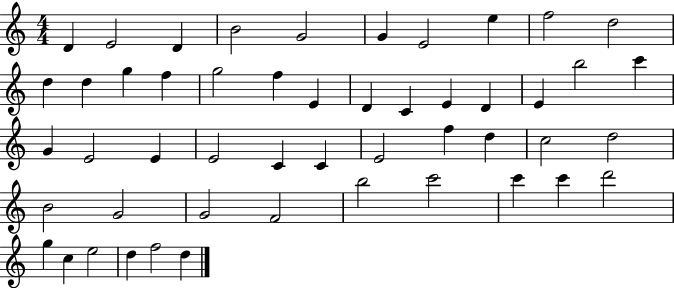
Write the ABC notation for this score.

X:1
T:
M:4/4
L:1/8
K:C
D2 E4 D2 | B4 G4 | G2 E4 e2 | f4 d4 |
d2 d2 g2 f2 | g4 f2 E2 | D2 C2 E2 D2 | E2 b4 c'2 |
G2 E4 E2 | E4 C2 C2 | E4 f2 d2 | c4 d4 |
B4 G4 | G4 F4 | b4 c'4 | c'2 c'2 d'4 |
g2 c2 e4 | d2 f4 d2 |]